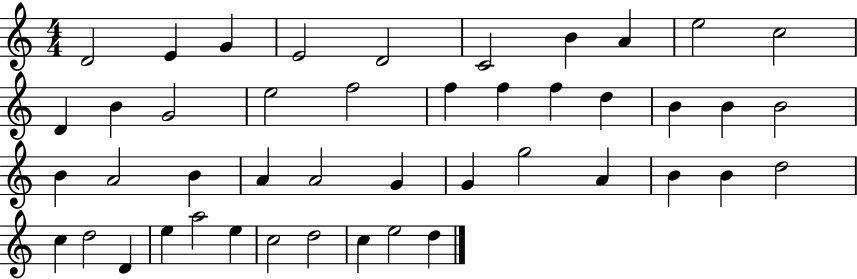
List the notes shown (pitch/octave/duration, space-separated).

D4/h E4/q G4/q E4/h D4/h C4/h B4/q A4/q E5/h C5/h D4/q B4/q G4/h E5/h F5/h F5/q F5/q F5/q D5/q B4/q B4/q B4/h B4/q A4/h B4/q A4/q A4/h G4/q G4/q G5/h A4/q B4/q B4/q D5/h C5/q D5/h D4/q E5/q A5/h E5/q C5/h D5/h C5/q E5/h D5/q